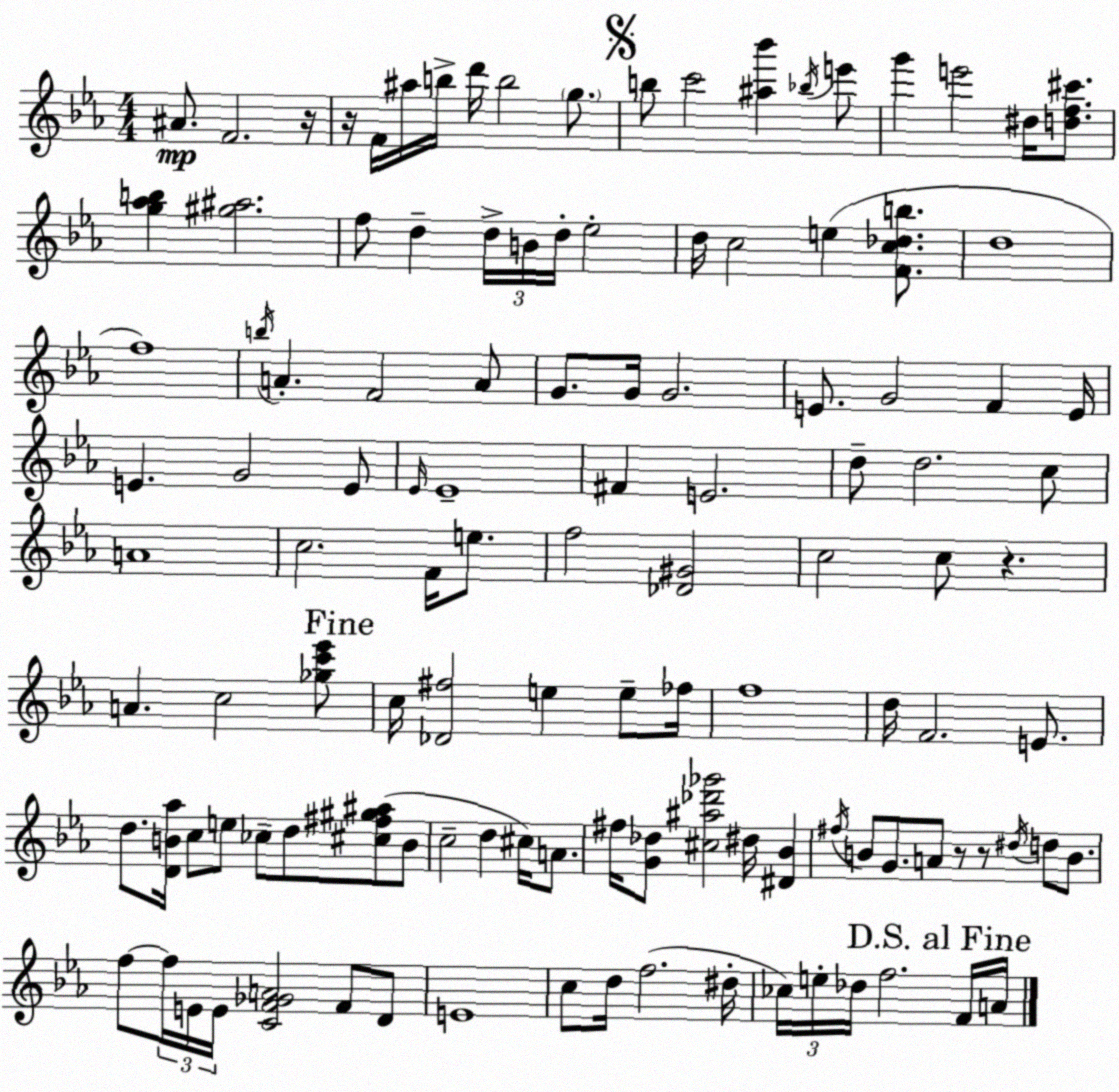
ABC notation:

X:1
T:
M:4/4
L:1/8
K:Eb
!mp!^A3/2 F6 z/2 | z/2 F/2 ^a/2 !accent!=b/2 d'/2 =b4 g3/2 !segno!| =b c'4 [^a_b']2 {/_b/2} =e' | g'2 =e'4 ^d/2 [=df^c']3/2 |
[ga=b]2 [^g^a]6 | f !tenuto!d2 (3!accent!d/2 =B/2 .d/2 .e4 | d/2 c4 (=e2 [Fc_d=b]3/2 | d8 |
f8) | {/=b/2} .=A3 F4 =A | G3/2 G/2 G6 | =E3/2 G4 F2 =E/2 |
=E3 G4 =E | {E/2} !tenuto!E8 | ^F2 =E6 | !tenuto!d d6 c |
=A8 | c6 F/2 =e3/2 | f4 [_D^G]4 | c4 c z3 |
=A3 c4 [_gc'e'] "^Fine"| c/2 [_D^f]4 =e2 !tenuto!=e _f/2 | f8 | d/2 F6 =E3/2 |
d3/2 [D=Ba]/2 c =e !tenuto!_c d ([^c^f^g^a] =B | !tenuto!c4 d2 ^c/2) =A3/2 | ^f/2 [G_d] [^c^a_d'_g']4 ^d/2 [^DB]2 | {/^f/2} =B G3/2 =A z z {/^d/2} =d =B3/2 |
f- (3f/2 =E/2 =E/2 [CF_G=A]4 F D | =E8 | c d/2 (f6 .^d/2 | (3_c/2) .=e/2 _d/2 f6 F/2 =A/2 "^D.S. al Fine"|]